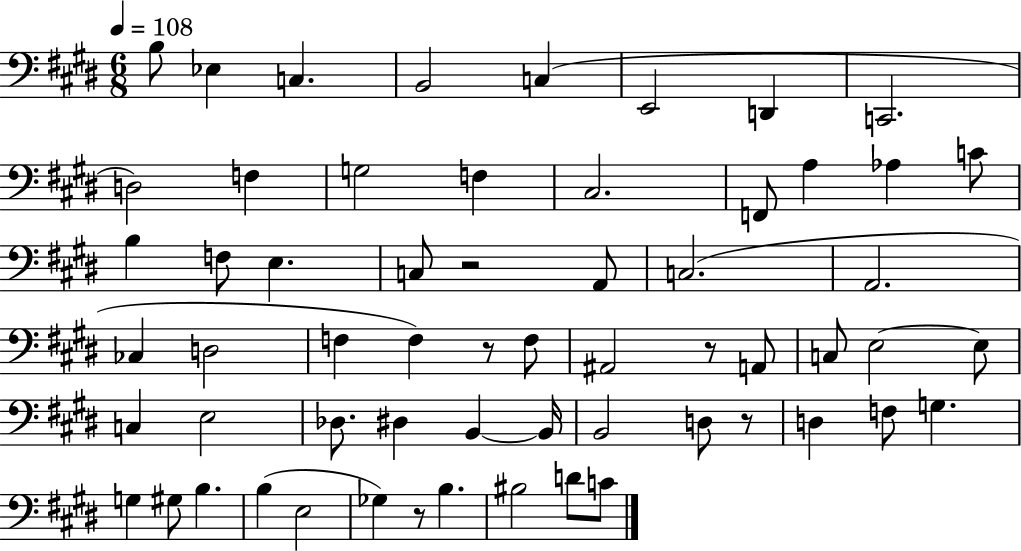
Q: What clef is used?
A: bass